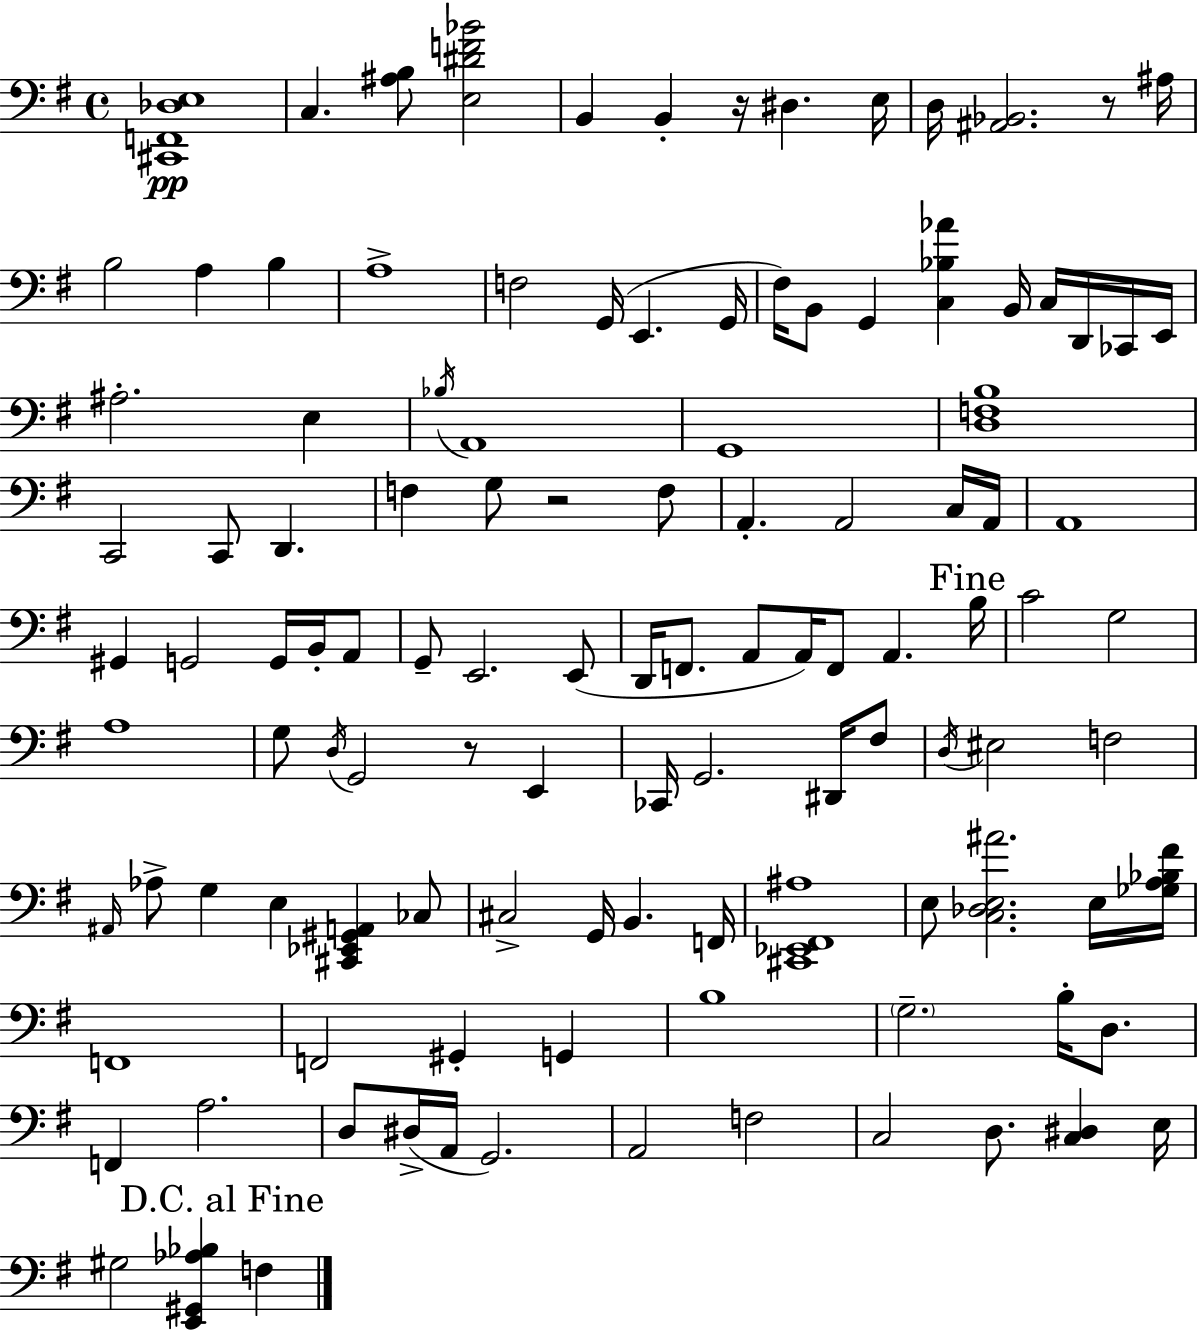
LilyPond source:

{
  \clef bass
  \time 4/4
  \defaultTimeSignature
  \key g \major
  <cis, f, des e>1\pp | c4. <ais b>8 <e dis' f' bes'>2 | b,4 b,4-. r16 dis4. e16 | d16 <ais, bes,>2. r8 ais16 | \break b2 a4 b4 | a1-> | f2 g,16( e,4. g,16 | fis16) b,8 g,4 <c bes aes'>4 b,16 c16 d,16 ces,16 e,16 | \break ais2.-. e4 | \acciaccatura { bes16 } a,1 | g,1 | <d f b>1 | \break c,2 c,8 d,4. | f4 g8 r2 f8 | a,4.-. a,2 c16 a,16 | a,1 | \break gis,4 g,2 g,16 b,16-. a,8 | g,8-- e,2. e,8( | d,16 f,8. a,8 a,16) f,8 a,4. b16 | \once \override Score.RehearsalMark.break-visibility = #begin-of-line-invisible \once \override Score.RehearsalMark.self-alignment-X = #RIGHT \mark "Fine" c'2 g2 | \break a1 | g8 \acciaccatura { d16 } g,2 r8 e,4 | ces,16 g,2. dis,16 fis8 | \acciaccatura { d16 } eis2 f2 | \break \grace { ais,16 } aes8-> g4 e4 <cis, ees, gis, a,>4 ces8 | cis2-> g,16 b,4. f,16 | <cis, ees, fis, ais>1 | e8 <c des e ais'>2. e16 <ges a bes fis'>16 | \break f,1 | f,2 gis,4-. g,4 | b1 | \parenthesize g2.-- b16-. d8. | \break f,4 a2. | d8 dis16->( a,16 g,2.) | a,2 f2 | c2 d8. <c dis>4 e16 | \break gis2 <e, gis, aes bes>4 f4 | \once \override Score.RehearsalMark.break-visibility = #begin-of-line-invisible \once \override Score.RehearsalMark.self-alignment-X = #RIGHT \mark "D.C. al Fine" \bar "|."
}